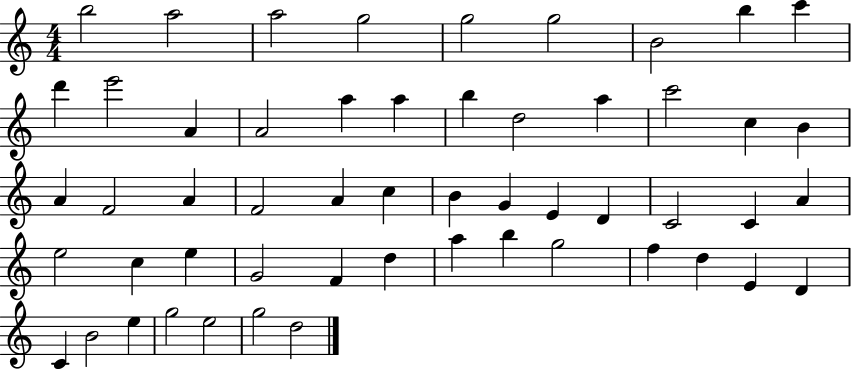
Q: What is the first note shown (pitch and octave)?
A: B5